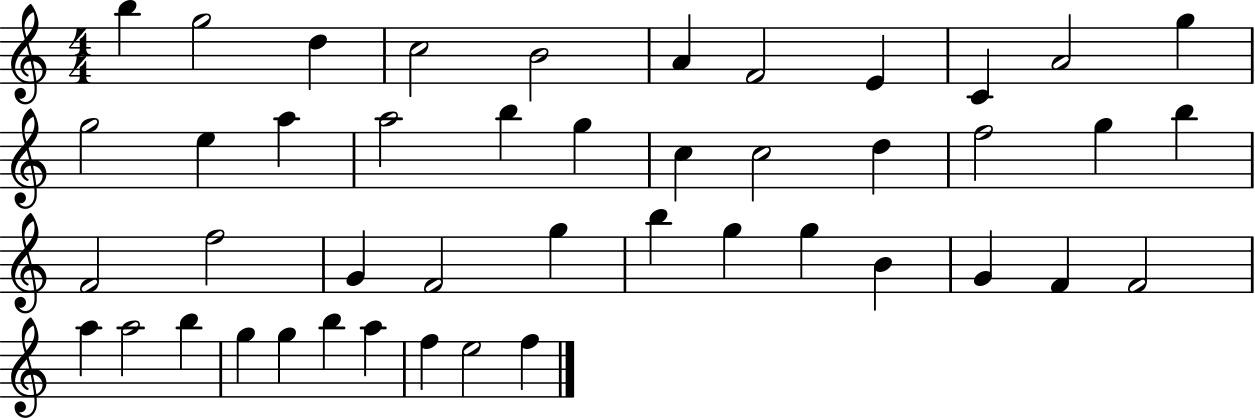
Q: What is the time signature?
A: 4/4